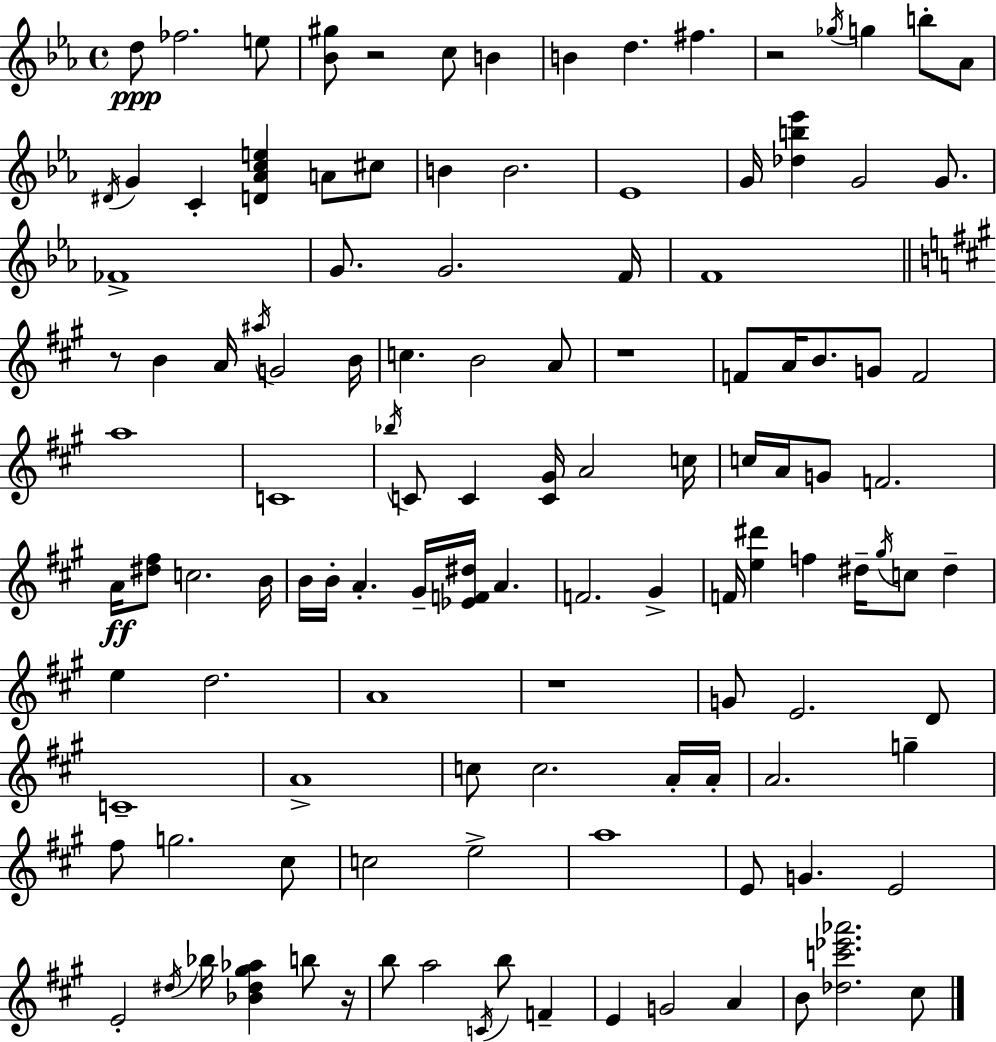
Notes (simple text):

D5/e Fb5/h. E5/e [Bb4,G#5]/e R/h C5/e B4/q B4/q D5/q. F#5/q. R/h {Gb5/s} G5/q B5/e Ab4/e {D#4/s} G4/q C4/q [D4,Ab4,C5,E5]/q A4/e C#5/e B4/q B4/h. Eb4/w G4/s [Db5,B5,Eb6]/q G4/h G4/e. Fb4/w G4/e. G4/h. F4/s F4/w R/e B4/q A4/s {A#5/s} G4/h B4/s C5/q. B4/h A4/e R/w F4/e A4/s B4/e. G4/e F4/h A5/w C4/w {Bb5/s} C4/e C4/q [C4,G#4]/s A4/h C5/s C5/s A4/s G4/e F4/h. A4/s [D#5,F#5]/e C5/h. B4/s B4/s B4/s A4/q. G#4/s [Eb4,F4,D#5]/s A4/q. F4/h. G#4/q F4/s [E5,D#6]/q F5/q D#5/s {G#5/s} C5/e D#5/q E5/q D5/h. A4/w R/w G4/e E4/h. D4/e C4/w A4/w C5/e C5/h. A4/s A4/s A4/h. G5/q F#5/e G5/h. C#5/e C5/h E5/h A5/w E4/e G4/q. E4/h E4/h {D#5/s} Bb5/s [Bb4,D#5,G#5,Ab5]/q B5/e R/s B5/e A5/h {C4/s} B5/e F4/q E4/q G4/h A4/q B4/e [Db5,C6,Eb6,Ab6]/h. C#5/e